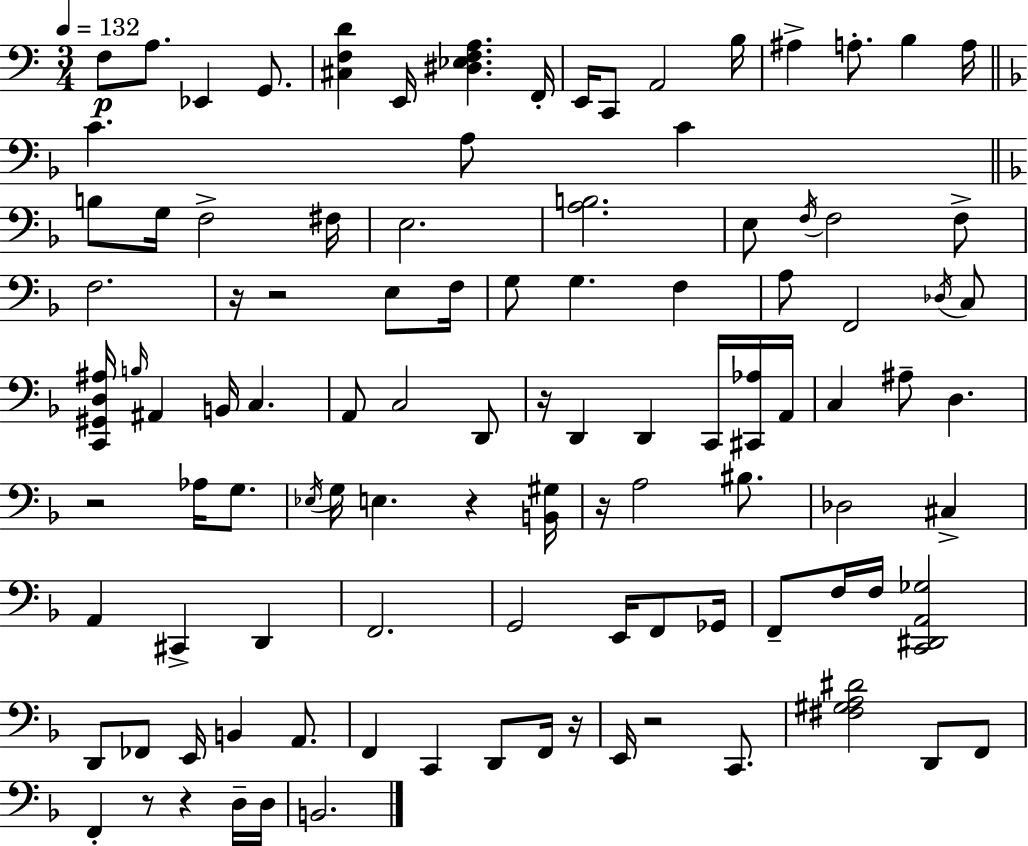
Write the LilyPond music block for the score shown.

{
  \clef bass
  \numericTimeSignature
  \time 3/4
  \key a \minor
  \tempo 4 = 132
  f8\p a8. ees,4 g,8. | <cis f d'>4 e,16 <dis ees f a>4. f,16-. | e,16 c,8 a,2 b16 | ais4-> a8.-. b4 a16 | \break \bar "||" \break \key f \major c'4. a8 c'4 | \bar "||" \break \key f \major b8 g16 f2-> fis16 | e2. | <a b>2. | e8 \acciaccatura { f16 } f2 f8-> | \break f2. | r16 r2 e8 f16 | g8 g4. f4 | a8 f,2 \acciaccatura { des16 } c8 | \break <c, gis, d ais>16 \grace { b16 } ais,4 b,16 c4. | a,8 c2 d,8 | r16 d,4 d,4 c,16 <cis, aes>16 a,16 | c4 ais8-- d4. | \break r2 aes16 g8. | \acciaccatura { ees16 } g16 e4. r4 <b, gis>16 | r16 a2 bis8. | des2 cis4-> | \break a,4 cis,4-> d,4 | f,2. | g,2 e,16 f,8 ges,16 | f,8-- f16 f16 <c, dis, a, ges>2 | \break d,8 fes,8 e,16 b,4 a,8. | f,4 c,4 d,8 f,16 r16 | e,16 r2 c,8. | <fis gis a dis'>2 d,8 f,8 | \break f,4-. r8 r4 d16-- d16 | b,2. | \bar "|."
}